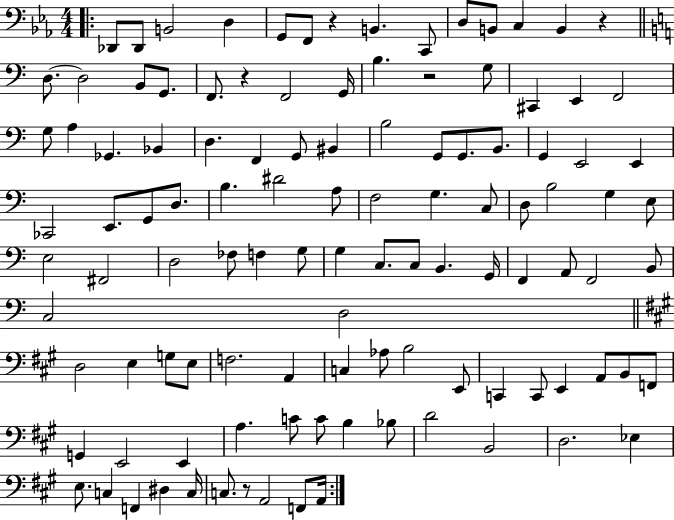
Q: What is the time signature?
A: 4/4